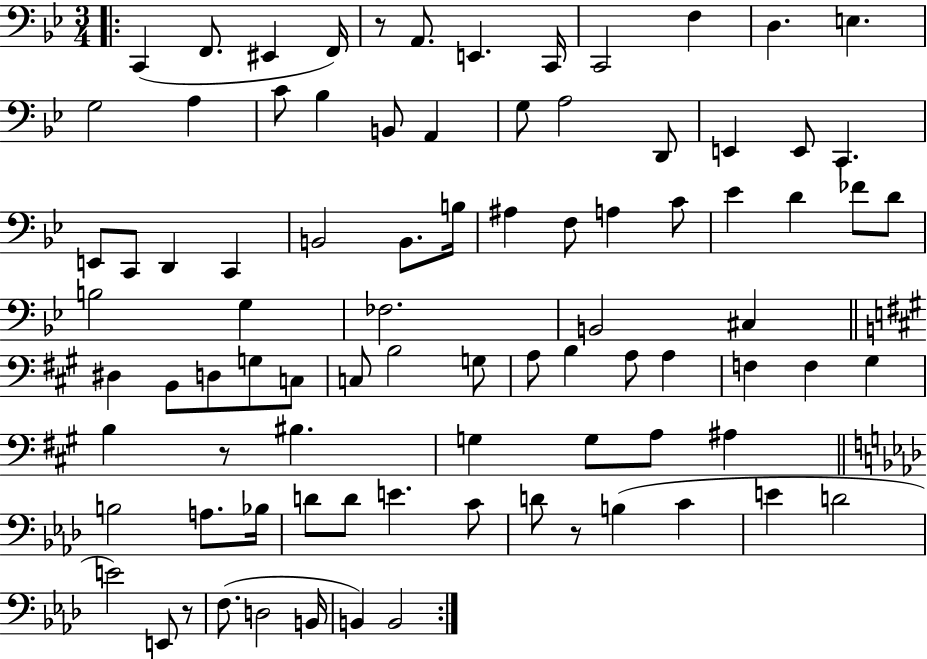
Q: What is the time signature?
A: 3/4